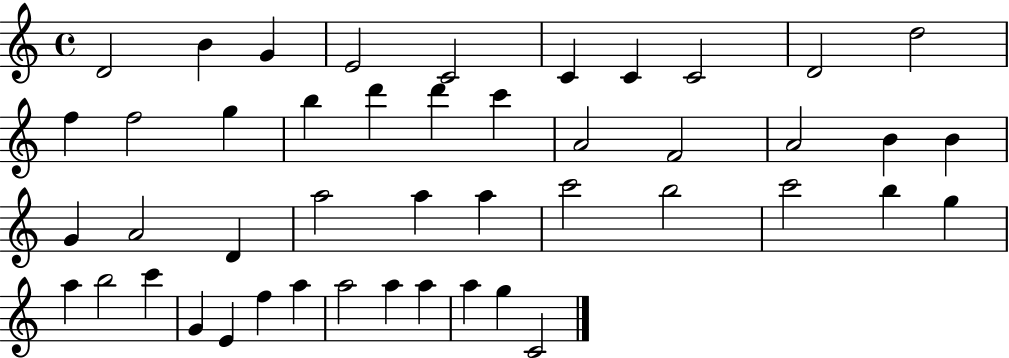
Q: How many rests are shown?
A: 0